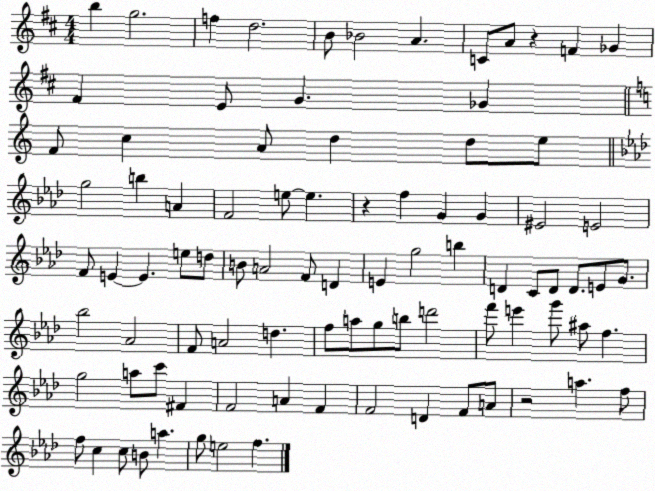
X:1
T:
M:4/4
L:1/8
K:D
b2 g6 | =f2 d6 | B _B4 A3 | =C A z2 =F2 _G2 |
F2 E G3 _G2 ||
K:C
F c2 A d2 d e ||
K:Ab
g4 =b2 =A2 | F4 =e- =e3 | z2 f2 G2 G2 | ^E4 =E4 |
F =E2- =E3 =e =d | =B =A4 F =D2 | =E2 g4 =b2 | =D2 C =D =D3/2 =E G3/2 |
b4 A4 | F =A4 =d3 | f =a g =b =d'4 | f' =e'2 g' ^a f3 |
g4 =a c' ^F2 | F4 =A2 F2 | F4 =D2 F =A | z4 =a3 f |
f c2 c =B =a3 | g =e4 f3 |]